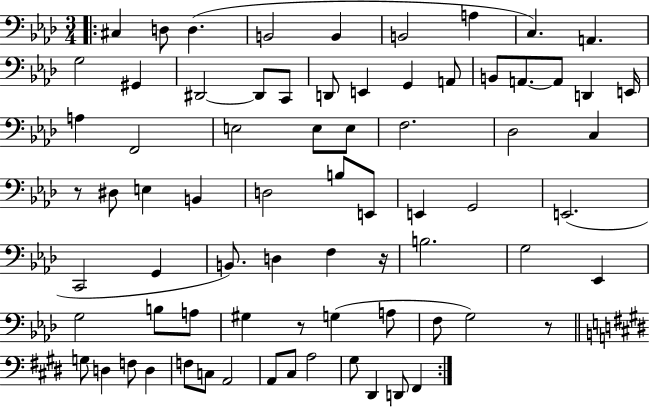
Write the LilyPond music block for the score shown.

{
  \clef bass
  \numericTimeSignature
  \time 3/4
  \key aes \major
  \repeat volta 2 { \bar ".|:" cis4 d8 d4.( | b,2 b,4 | b,2 a4 | c4.) a,4. | \break g2 gis,4 | dis,2~ dis,8 c,8 | d,8 e,4 g,4 a,8 | b,8 a,8.~ a,8 d,4 e,16 | \break a4 f,2 | e2 e8 e8 | f2. | des2 c4 | \break r8 dis8 e4 b,4 | d2 b8 e,8 | e,4 g,2 | e,2.( | \break c,2 g,4 | b,8.) d4 f4 r16 | b2. | g2 ees,4 | \break g2 b8 a8 | gis4 r8 g4( a8 | f8 g2) r8 | \bar "||" \break \key e \major g8 d4 f8 d4 | f8 c8 a,2 | a,8 cis8 a2 | gis8 dis,4 d,8 fis,4 | \break }
}